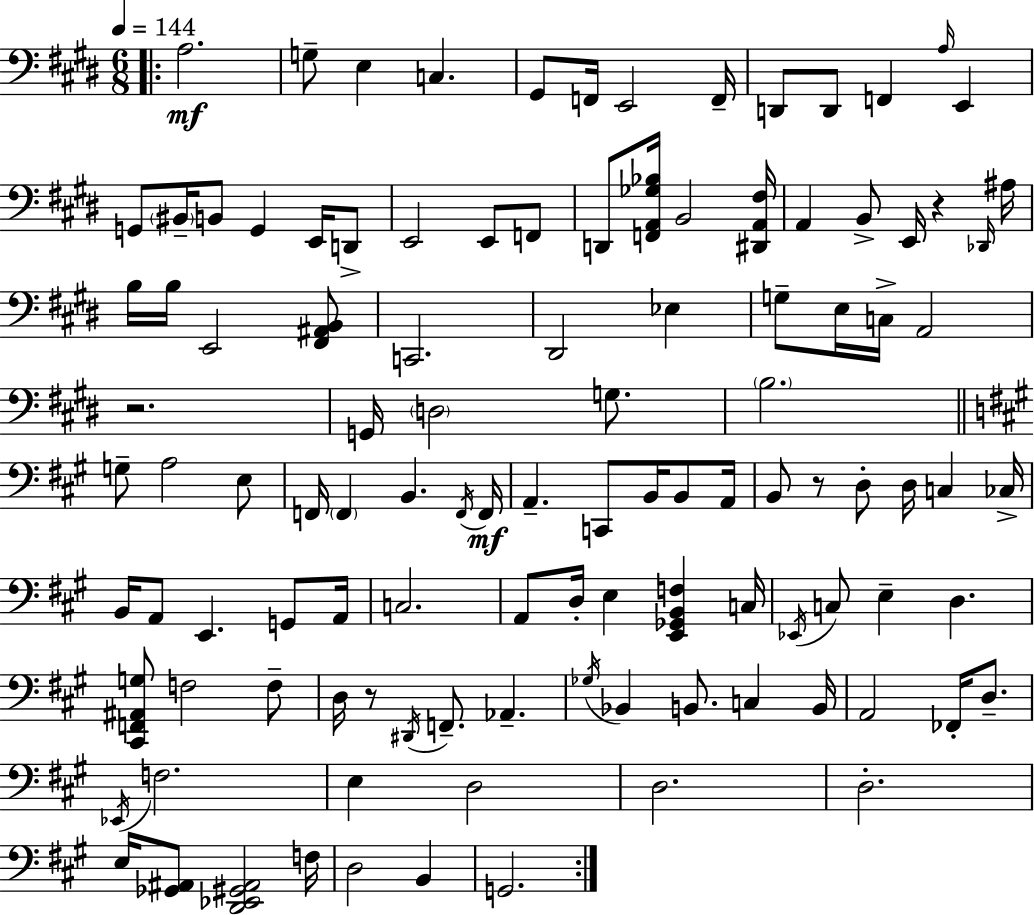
{
  \clef bass
  \numericTimeSignature
  \time 6/8
  \key e \major
  \tempo 4 = 144
  \repeat volta 2 { \bar ".|:" a2.\mf | g8-- e4 c4. | gis,8 f,16 e,2 f,16-- | d,8 d,8 f,4 \grace { a16 } e,4 | \break g,8 \parenthesize bis,16-- b,8 g,4 e,16 d,8-> | e,2 e,8 f,8 | d,8 <f, a, ges bes>16 b,2 <dis, a, fis>16 | a,4 b,8-> e,16 r4 \grace { des,16 } ais16 | \break b16 b16 e,2 <fis, ais, b,>8 | c,2. | dis,2 ees4 | g8-- e16 c16-> a,2 | \break r2. | g,16 \parenthesize d2 g8. | \parenthesize b2. | \bar "||" \break \key a \major g8-- a2 e8 | f,16 \parenthesize f,4 b,4. \acciaccatura { f,16 } f,16\mf | a,4.-- c,8 b,16 b,8 a,16 | b,8 r8 d8-. d16 c4 ces16-> | \break b,16 a,8 e,4. g,8 a,16 | c2. | a,8 d16-. e4 <e, ges, b, f>4 c16 | \acciaccatura { ees,16 } c8 e4-- d4. | \break <cis, f, ais, g>8 f2 f8-- | d16 r8 \acciaccatura { dis,16 } f,8.-- aes,4.-- | \acciaccatura { ges16 } bes,4 b,8. c4 b,16 | a,2 fes,16-. d8.-- | \break \acciaccatura { ees,16 } f2. | e4 d2 | d2. | d2.-. | \break e16 <ges, ais,>8 <d, ees, gis, ais,>2 f16 | d2 b,4 | g,2. | }
}